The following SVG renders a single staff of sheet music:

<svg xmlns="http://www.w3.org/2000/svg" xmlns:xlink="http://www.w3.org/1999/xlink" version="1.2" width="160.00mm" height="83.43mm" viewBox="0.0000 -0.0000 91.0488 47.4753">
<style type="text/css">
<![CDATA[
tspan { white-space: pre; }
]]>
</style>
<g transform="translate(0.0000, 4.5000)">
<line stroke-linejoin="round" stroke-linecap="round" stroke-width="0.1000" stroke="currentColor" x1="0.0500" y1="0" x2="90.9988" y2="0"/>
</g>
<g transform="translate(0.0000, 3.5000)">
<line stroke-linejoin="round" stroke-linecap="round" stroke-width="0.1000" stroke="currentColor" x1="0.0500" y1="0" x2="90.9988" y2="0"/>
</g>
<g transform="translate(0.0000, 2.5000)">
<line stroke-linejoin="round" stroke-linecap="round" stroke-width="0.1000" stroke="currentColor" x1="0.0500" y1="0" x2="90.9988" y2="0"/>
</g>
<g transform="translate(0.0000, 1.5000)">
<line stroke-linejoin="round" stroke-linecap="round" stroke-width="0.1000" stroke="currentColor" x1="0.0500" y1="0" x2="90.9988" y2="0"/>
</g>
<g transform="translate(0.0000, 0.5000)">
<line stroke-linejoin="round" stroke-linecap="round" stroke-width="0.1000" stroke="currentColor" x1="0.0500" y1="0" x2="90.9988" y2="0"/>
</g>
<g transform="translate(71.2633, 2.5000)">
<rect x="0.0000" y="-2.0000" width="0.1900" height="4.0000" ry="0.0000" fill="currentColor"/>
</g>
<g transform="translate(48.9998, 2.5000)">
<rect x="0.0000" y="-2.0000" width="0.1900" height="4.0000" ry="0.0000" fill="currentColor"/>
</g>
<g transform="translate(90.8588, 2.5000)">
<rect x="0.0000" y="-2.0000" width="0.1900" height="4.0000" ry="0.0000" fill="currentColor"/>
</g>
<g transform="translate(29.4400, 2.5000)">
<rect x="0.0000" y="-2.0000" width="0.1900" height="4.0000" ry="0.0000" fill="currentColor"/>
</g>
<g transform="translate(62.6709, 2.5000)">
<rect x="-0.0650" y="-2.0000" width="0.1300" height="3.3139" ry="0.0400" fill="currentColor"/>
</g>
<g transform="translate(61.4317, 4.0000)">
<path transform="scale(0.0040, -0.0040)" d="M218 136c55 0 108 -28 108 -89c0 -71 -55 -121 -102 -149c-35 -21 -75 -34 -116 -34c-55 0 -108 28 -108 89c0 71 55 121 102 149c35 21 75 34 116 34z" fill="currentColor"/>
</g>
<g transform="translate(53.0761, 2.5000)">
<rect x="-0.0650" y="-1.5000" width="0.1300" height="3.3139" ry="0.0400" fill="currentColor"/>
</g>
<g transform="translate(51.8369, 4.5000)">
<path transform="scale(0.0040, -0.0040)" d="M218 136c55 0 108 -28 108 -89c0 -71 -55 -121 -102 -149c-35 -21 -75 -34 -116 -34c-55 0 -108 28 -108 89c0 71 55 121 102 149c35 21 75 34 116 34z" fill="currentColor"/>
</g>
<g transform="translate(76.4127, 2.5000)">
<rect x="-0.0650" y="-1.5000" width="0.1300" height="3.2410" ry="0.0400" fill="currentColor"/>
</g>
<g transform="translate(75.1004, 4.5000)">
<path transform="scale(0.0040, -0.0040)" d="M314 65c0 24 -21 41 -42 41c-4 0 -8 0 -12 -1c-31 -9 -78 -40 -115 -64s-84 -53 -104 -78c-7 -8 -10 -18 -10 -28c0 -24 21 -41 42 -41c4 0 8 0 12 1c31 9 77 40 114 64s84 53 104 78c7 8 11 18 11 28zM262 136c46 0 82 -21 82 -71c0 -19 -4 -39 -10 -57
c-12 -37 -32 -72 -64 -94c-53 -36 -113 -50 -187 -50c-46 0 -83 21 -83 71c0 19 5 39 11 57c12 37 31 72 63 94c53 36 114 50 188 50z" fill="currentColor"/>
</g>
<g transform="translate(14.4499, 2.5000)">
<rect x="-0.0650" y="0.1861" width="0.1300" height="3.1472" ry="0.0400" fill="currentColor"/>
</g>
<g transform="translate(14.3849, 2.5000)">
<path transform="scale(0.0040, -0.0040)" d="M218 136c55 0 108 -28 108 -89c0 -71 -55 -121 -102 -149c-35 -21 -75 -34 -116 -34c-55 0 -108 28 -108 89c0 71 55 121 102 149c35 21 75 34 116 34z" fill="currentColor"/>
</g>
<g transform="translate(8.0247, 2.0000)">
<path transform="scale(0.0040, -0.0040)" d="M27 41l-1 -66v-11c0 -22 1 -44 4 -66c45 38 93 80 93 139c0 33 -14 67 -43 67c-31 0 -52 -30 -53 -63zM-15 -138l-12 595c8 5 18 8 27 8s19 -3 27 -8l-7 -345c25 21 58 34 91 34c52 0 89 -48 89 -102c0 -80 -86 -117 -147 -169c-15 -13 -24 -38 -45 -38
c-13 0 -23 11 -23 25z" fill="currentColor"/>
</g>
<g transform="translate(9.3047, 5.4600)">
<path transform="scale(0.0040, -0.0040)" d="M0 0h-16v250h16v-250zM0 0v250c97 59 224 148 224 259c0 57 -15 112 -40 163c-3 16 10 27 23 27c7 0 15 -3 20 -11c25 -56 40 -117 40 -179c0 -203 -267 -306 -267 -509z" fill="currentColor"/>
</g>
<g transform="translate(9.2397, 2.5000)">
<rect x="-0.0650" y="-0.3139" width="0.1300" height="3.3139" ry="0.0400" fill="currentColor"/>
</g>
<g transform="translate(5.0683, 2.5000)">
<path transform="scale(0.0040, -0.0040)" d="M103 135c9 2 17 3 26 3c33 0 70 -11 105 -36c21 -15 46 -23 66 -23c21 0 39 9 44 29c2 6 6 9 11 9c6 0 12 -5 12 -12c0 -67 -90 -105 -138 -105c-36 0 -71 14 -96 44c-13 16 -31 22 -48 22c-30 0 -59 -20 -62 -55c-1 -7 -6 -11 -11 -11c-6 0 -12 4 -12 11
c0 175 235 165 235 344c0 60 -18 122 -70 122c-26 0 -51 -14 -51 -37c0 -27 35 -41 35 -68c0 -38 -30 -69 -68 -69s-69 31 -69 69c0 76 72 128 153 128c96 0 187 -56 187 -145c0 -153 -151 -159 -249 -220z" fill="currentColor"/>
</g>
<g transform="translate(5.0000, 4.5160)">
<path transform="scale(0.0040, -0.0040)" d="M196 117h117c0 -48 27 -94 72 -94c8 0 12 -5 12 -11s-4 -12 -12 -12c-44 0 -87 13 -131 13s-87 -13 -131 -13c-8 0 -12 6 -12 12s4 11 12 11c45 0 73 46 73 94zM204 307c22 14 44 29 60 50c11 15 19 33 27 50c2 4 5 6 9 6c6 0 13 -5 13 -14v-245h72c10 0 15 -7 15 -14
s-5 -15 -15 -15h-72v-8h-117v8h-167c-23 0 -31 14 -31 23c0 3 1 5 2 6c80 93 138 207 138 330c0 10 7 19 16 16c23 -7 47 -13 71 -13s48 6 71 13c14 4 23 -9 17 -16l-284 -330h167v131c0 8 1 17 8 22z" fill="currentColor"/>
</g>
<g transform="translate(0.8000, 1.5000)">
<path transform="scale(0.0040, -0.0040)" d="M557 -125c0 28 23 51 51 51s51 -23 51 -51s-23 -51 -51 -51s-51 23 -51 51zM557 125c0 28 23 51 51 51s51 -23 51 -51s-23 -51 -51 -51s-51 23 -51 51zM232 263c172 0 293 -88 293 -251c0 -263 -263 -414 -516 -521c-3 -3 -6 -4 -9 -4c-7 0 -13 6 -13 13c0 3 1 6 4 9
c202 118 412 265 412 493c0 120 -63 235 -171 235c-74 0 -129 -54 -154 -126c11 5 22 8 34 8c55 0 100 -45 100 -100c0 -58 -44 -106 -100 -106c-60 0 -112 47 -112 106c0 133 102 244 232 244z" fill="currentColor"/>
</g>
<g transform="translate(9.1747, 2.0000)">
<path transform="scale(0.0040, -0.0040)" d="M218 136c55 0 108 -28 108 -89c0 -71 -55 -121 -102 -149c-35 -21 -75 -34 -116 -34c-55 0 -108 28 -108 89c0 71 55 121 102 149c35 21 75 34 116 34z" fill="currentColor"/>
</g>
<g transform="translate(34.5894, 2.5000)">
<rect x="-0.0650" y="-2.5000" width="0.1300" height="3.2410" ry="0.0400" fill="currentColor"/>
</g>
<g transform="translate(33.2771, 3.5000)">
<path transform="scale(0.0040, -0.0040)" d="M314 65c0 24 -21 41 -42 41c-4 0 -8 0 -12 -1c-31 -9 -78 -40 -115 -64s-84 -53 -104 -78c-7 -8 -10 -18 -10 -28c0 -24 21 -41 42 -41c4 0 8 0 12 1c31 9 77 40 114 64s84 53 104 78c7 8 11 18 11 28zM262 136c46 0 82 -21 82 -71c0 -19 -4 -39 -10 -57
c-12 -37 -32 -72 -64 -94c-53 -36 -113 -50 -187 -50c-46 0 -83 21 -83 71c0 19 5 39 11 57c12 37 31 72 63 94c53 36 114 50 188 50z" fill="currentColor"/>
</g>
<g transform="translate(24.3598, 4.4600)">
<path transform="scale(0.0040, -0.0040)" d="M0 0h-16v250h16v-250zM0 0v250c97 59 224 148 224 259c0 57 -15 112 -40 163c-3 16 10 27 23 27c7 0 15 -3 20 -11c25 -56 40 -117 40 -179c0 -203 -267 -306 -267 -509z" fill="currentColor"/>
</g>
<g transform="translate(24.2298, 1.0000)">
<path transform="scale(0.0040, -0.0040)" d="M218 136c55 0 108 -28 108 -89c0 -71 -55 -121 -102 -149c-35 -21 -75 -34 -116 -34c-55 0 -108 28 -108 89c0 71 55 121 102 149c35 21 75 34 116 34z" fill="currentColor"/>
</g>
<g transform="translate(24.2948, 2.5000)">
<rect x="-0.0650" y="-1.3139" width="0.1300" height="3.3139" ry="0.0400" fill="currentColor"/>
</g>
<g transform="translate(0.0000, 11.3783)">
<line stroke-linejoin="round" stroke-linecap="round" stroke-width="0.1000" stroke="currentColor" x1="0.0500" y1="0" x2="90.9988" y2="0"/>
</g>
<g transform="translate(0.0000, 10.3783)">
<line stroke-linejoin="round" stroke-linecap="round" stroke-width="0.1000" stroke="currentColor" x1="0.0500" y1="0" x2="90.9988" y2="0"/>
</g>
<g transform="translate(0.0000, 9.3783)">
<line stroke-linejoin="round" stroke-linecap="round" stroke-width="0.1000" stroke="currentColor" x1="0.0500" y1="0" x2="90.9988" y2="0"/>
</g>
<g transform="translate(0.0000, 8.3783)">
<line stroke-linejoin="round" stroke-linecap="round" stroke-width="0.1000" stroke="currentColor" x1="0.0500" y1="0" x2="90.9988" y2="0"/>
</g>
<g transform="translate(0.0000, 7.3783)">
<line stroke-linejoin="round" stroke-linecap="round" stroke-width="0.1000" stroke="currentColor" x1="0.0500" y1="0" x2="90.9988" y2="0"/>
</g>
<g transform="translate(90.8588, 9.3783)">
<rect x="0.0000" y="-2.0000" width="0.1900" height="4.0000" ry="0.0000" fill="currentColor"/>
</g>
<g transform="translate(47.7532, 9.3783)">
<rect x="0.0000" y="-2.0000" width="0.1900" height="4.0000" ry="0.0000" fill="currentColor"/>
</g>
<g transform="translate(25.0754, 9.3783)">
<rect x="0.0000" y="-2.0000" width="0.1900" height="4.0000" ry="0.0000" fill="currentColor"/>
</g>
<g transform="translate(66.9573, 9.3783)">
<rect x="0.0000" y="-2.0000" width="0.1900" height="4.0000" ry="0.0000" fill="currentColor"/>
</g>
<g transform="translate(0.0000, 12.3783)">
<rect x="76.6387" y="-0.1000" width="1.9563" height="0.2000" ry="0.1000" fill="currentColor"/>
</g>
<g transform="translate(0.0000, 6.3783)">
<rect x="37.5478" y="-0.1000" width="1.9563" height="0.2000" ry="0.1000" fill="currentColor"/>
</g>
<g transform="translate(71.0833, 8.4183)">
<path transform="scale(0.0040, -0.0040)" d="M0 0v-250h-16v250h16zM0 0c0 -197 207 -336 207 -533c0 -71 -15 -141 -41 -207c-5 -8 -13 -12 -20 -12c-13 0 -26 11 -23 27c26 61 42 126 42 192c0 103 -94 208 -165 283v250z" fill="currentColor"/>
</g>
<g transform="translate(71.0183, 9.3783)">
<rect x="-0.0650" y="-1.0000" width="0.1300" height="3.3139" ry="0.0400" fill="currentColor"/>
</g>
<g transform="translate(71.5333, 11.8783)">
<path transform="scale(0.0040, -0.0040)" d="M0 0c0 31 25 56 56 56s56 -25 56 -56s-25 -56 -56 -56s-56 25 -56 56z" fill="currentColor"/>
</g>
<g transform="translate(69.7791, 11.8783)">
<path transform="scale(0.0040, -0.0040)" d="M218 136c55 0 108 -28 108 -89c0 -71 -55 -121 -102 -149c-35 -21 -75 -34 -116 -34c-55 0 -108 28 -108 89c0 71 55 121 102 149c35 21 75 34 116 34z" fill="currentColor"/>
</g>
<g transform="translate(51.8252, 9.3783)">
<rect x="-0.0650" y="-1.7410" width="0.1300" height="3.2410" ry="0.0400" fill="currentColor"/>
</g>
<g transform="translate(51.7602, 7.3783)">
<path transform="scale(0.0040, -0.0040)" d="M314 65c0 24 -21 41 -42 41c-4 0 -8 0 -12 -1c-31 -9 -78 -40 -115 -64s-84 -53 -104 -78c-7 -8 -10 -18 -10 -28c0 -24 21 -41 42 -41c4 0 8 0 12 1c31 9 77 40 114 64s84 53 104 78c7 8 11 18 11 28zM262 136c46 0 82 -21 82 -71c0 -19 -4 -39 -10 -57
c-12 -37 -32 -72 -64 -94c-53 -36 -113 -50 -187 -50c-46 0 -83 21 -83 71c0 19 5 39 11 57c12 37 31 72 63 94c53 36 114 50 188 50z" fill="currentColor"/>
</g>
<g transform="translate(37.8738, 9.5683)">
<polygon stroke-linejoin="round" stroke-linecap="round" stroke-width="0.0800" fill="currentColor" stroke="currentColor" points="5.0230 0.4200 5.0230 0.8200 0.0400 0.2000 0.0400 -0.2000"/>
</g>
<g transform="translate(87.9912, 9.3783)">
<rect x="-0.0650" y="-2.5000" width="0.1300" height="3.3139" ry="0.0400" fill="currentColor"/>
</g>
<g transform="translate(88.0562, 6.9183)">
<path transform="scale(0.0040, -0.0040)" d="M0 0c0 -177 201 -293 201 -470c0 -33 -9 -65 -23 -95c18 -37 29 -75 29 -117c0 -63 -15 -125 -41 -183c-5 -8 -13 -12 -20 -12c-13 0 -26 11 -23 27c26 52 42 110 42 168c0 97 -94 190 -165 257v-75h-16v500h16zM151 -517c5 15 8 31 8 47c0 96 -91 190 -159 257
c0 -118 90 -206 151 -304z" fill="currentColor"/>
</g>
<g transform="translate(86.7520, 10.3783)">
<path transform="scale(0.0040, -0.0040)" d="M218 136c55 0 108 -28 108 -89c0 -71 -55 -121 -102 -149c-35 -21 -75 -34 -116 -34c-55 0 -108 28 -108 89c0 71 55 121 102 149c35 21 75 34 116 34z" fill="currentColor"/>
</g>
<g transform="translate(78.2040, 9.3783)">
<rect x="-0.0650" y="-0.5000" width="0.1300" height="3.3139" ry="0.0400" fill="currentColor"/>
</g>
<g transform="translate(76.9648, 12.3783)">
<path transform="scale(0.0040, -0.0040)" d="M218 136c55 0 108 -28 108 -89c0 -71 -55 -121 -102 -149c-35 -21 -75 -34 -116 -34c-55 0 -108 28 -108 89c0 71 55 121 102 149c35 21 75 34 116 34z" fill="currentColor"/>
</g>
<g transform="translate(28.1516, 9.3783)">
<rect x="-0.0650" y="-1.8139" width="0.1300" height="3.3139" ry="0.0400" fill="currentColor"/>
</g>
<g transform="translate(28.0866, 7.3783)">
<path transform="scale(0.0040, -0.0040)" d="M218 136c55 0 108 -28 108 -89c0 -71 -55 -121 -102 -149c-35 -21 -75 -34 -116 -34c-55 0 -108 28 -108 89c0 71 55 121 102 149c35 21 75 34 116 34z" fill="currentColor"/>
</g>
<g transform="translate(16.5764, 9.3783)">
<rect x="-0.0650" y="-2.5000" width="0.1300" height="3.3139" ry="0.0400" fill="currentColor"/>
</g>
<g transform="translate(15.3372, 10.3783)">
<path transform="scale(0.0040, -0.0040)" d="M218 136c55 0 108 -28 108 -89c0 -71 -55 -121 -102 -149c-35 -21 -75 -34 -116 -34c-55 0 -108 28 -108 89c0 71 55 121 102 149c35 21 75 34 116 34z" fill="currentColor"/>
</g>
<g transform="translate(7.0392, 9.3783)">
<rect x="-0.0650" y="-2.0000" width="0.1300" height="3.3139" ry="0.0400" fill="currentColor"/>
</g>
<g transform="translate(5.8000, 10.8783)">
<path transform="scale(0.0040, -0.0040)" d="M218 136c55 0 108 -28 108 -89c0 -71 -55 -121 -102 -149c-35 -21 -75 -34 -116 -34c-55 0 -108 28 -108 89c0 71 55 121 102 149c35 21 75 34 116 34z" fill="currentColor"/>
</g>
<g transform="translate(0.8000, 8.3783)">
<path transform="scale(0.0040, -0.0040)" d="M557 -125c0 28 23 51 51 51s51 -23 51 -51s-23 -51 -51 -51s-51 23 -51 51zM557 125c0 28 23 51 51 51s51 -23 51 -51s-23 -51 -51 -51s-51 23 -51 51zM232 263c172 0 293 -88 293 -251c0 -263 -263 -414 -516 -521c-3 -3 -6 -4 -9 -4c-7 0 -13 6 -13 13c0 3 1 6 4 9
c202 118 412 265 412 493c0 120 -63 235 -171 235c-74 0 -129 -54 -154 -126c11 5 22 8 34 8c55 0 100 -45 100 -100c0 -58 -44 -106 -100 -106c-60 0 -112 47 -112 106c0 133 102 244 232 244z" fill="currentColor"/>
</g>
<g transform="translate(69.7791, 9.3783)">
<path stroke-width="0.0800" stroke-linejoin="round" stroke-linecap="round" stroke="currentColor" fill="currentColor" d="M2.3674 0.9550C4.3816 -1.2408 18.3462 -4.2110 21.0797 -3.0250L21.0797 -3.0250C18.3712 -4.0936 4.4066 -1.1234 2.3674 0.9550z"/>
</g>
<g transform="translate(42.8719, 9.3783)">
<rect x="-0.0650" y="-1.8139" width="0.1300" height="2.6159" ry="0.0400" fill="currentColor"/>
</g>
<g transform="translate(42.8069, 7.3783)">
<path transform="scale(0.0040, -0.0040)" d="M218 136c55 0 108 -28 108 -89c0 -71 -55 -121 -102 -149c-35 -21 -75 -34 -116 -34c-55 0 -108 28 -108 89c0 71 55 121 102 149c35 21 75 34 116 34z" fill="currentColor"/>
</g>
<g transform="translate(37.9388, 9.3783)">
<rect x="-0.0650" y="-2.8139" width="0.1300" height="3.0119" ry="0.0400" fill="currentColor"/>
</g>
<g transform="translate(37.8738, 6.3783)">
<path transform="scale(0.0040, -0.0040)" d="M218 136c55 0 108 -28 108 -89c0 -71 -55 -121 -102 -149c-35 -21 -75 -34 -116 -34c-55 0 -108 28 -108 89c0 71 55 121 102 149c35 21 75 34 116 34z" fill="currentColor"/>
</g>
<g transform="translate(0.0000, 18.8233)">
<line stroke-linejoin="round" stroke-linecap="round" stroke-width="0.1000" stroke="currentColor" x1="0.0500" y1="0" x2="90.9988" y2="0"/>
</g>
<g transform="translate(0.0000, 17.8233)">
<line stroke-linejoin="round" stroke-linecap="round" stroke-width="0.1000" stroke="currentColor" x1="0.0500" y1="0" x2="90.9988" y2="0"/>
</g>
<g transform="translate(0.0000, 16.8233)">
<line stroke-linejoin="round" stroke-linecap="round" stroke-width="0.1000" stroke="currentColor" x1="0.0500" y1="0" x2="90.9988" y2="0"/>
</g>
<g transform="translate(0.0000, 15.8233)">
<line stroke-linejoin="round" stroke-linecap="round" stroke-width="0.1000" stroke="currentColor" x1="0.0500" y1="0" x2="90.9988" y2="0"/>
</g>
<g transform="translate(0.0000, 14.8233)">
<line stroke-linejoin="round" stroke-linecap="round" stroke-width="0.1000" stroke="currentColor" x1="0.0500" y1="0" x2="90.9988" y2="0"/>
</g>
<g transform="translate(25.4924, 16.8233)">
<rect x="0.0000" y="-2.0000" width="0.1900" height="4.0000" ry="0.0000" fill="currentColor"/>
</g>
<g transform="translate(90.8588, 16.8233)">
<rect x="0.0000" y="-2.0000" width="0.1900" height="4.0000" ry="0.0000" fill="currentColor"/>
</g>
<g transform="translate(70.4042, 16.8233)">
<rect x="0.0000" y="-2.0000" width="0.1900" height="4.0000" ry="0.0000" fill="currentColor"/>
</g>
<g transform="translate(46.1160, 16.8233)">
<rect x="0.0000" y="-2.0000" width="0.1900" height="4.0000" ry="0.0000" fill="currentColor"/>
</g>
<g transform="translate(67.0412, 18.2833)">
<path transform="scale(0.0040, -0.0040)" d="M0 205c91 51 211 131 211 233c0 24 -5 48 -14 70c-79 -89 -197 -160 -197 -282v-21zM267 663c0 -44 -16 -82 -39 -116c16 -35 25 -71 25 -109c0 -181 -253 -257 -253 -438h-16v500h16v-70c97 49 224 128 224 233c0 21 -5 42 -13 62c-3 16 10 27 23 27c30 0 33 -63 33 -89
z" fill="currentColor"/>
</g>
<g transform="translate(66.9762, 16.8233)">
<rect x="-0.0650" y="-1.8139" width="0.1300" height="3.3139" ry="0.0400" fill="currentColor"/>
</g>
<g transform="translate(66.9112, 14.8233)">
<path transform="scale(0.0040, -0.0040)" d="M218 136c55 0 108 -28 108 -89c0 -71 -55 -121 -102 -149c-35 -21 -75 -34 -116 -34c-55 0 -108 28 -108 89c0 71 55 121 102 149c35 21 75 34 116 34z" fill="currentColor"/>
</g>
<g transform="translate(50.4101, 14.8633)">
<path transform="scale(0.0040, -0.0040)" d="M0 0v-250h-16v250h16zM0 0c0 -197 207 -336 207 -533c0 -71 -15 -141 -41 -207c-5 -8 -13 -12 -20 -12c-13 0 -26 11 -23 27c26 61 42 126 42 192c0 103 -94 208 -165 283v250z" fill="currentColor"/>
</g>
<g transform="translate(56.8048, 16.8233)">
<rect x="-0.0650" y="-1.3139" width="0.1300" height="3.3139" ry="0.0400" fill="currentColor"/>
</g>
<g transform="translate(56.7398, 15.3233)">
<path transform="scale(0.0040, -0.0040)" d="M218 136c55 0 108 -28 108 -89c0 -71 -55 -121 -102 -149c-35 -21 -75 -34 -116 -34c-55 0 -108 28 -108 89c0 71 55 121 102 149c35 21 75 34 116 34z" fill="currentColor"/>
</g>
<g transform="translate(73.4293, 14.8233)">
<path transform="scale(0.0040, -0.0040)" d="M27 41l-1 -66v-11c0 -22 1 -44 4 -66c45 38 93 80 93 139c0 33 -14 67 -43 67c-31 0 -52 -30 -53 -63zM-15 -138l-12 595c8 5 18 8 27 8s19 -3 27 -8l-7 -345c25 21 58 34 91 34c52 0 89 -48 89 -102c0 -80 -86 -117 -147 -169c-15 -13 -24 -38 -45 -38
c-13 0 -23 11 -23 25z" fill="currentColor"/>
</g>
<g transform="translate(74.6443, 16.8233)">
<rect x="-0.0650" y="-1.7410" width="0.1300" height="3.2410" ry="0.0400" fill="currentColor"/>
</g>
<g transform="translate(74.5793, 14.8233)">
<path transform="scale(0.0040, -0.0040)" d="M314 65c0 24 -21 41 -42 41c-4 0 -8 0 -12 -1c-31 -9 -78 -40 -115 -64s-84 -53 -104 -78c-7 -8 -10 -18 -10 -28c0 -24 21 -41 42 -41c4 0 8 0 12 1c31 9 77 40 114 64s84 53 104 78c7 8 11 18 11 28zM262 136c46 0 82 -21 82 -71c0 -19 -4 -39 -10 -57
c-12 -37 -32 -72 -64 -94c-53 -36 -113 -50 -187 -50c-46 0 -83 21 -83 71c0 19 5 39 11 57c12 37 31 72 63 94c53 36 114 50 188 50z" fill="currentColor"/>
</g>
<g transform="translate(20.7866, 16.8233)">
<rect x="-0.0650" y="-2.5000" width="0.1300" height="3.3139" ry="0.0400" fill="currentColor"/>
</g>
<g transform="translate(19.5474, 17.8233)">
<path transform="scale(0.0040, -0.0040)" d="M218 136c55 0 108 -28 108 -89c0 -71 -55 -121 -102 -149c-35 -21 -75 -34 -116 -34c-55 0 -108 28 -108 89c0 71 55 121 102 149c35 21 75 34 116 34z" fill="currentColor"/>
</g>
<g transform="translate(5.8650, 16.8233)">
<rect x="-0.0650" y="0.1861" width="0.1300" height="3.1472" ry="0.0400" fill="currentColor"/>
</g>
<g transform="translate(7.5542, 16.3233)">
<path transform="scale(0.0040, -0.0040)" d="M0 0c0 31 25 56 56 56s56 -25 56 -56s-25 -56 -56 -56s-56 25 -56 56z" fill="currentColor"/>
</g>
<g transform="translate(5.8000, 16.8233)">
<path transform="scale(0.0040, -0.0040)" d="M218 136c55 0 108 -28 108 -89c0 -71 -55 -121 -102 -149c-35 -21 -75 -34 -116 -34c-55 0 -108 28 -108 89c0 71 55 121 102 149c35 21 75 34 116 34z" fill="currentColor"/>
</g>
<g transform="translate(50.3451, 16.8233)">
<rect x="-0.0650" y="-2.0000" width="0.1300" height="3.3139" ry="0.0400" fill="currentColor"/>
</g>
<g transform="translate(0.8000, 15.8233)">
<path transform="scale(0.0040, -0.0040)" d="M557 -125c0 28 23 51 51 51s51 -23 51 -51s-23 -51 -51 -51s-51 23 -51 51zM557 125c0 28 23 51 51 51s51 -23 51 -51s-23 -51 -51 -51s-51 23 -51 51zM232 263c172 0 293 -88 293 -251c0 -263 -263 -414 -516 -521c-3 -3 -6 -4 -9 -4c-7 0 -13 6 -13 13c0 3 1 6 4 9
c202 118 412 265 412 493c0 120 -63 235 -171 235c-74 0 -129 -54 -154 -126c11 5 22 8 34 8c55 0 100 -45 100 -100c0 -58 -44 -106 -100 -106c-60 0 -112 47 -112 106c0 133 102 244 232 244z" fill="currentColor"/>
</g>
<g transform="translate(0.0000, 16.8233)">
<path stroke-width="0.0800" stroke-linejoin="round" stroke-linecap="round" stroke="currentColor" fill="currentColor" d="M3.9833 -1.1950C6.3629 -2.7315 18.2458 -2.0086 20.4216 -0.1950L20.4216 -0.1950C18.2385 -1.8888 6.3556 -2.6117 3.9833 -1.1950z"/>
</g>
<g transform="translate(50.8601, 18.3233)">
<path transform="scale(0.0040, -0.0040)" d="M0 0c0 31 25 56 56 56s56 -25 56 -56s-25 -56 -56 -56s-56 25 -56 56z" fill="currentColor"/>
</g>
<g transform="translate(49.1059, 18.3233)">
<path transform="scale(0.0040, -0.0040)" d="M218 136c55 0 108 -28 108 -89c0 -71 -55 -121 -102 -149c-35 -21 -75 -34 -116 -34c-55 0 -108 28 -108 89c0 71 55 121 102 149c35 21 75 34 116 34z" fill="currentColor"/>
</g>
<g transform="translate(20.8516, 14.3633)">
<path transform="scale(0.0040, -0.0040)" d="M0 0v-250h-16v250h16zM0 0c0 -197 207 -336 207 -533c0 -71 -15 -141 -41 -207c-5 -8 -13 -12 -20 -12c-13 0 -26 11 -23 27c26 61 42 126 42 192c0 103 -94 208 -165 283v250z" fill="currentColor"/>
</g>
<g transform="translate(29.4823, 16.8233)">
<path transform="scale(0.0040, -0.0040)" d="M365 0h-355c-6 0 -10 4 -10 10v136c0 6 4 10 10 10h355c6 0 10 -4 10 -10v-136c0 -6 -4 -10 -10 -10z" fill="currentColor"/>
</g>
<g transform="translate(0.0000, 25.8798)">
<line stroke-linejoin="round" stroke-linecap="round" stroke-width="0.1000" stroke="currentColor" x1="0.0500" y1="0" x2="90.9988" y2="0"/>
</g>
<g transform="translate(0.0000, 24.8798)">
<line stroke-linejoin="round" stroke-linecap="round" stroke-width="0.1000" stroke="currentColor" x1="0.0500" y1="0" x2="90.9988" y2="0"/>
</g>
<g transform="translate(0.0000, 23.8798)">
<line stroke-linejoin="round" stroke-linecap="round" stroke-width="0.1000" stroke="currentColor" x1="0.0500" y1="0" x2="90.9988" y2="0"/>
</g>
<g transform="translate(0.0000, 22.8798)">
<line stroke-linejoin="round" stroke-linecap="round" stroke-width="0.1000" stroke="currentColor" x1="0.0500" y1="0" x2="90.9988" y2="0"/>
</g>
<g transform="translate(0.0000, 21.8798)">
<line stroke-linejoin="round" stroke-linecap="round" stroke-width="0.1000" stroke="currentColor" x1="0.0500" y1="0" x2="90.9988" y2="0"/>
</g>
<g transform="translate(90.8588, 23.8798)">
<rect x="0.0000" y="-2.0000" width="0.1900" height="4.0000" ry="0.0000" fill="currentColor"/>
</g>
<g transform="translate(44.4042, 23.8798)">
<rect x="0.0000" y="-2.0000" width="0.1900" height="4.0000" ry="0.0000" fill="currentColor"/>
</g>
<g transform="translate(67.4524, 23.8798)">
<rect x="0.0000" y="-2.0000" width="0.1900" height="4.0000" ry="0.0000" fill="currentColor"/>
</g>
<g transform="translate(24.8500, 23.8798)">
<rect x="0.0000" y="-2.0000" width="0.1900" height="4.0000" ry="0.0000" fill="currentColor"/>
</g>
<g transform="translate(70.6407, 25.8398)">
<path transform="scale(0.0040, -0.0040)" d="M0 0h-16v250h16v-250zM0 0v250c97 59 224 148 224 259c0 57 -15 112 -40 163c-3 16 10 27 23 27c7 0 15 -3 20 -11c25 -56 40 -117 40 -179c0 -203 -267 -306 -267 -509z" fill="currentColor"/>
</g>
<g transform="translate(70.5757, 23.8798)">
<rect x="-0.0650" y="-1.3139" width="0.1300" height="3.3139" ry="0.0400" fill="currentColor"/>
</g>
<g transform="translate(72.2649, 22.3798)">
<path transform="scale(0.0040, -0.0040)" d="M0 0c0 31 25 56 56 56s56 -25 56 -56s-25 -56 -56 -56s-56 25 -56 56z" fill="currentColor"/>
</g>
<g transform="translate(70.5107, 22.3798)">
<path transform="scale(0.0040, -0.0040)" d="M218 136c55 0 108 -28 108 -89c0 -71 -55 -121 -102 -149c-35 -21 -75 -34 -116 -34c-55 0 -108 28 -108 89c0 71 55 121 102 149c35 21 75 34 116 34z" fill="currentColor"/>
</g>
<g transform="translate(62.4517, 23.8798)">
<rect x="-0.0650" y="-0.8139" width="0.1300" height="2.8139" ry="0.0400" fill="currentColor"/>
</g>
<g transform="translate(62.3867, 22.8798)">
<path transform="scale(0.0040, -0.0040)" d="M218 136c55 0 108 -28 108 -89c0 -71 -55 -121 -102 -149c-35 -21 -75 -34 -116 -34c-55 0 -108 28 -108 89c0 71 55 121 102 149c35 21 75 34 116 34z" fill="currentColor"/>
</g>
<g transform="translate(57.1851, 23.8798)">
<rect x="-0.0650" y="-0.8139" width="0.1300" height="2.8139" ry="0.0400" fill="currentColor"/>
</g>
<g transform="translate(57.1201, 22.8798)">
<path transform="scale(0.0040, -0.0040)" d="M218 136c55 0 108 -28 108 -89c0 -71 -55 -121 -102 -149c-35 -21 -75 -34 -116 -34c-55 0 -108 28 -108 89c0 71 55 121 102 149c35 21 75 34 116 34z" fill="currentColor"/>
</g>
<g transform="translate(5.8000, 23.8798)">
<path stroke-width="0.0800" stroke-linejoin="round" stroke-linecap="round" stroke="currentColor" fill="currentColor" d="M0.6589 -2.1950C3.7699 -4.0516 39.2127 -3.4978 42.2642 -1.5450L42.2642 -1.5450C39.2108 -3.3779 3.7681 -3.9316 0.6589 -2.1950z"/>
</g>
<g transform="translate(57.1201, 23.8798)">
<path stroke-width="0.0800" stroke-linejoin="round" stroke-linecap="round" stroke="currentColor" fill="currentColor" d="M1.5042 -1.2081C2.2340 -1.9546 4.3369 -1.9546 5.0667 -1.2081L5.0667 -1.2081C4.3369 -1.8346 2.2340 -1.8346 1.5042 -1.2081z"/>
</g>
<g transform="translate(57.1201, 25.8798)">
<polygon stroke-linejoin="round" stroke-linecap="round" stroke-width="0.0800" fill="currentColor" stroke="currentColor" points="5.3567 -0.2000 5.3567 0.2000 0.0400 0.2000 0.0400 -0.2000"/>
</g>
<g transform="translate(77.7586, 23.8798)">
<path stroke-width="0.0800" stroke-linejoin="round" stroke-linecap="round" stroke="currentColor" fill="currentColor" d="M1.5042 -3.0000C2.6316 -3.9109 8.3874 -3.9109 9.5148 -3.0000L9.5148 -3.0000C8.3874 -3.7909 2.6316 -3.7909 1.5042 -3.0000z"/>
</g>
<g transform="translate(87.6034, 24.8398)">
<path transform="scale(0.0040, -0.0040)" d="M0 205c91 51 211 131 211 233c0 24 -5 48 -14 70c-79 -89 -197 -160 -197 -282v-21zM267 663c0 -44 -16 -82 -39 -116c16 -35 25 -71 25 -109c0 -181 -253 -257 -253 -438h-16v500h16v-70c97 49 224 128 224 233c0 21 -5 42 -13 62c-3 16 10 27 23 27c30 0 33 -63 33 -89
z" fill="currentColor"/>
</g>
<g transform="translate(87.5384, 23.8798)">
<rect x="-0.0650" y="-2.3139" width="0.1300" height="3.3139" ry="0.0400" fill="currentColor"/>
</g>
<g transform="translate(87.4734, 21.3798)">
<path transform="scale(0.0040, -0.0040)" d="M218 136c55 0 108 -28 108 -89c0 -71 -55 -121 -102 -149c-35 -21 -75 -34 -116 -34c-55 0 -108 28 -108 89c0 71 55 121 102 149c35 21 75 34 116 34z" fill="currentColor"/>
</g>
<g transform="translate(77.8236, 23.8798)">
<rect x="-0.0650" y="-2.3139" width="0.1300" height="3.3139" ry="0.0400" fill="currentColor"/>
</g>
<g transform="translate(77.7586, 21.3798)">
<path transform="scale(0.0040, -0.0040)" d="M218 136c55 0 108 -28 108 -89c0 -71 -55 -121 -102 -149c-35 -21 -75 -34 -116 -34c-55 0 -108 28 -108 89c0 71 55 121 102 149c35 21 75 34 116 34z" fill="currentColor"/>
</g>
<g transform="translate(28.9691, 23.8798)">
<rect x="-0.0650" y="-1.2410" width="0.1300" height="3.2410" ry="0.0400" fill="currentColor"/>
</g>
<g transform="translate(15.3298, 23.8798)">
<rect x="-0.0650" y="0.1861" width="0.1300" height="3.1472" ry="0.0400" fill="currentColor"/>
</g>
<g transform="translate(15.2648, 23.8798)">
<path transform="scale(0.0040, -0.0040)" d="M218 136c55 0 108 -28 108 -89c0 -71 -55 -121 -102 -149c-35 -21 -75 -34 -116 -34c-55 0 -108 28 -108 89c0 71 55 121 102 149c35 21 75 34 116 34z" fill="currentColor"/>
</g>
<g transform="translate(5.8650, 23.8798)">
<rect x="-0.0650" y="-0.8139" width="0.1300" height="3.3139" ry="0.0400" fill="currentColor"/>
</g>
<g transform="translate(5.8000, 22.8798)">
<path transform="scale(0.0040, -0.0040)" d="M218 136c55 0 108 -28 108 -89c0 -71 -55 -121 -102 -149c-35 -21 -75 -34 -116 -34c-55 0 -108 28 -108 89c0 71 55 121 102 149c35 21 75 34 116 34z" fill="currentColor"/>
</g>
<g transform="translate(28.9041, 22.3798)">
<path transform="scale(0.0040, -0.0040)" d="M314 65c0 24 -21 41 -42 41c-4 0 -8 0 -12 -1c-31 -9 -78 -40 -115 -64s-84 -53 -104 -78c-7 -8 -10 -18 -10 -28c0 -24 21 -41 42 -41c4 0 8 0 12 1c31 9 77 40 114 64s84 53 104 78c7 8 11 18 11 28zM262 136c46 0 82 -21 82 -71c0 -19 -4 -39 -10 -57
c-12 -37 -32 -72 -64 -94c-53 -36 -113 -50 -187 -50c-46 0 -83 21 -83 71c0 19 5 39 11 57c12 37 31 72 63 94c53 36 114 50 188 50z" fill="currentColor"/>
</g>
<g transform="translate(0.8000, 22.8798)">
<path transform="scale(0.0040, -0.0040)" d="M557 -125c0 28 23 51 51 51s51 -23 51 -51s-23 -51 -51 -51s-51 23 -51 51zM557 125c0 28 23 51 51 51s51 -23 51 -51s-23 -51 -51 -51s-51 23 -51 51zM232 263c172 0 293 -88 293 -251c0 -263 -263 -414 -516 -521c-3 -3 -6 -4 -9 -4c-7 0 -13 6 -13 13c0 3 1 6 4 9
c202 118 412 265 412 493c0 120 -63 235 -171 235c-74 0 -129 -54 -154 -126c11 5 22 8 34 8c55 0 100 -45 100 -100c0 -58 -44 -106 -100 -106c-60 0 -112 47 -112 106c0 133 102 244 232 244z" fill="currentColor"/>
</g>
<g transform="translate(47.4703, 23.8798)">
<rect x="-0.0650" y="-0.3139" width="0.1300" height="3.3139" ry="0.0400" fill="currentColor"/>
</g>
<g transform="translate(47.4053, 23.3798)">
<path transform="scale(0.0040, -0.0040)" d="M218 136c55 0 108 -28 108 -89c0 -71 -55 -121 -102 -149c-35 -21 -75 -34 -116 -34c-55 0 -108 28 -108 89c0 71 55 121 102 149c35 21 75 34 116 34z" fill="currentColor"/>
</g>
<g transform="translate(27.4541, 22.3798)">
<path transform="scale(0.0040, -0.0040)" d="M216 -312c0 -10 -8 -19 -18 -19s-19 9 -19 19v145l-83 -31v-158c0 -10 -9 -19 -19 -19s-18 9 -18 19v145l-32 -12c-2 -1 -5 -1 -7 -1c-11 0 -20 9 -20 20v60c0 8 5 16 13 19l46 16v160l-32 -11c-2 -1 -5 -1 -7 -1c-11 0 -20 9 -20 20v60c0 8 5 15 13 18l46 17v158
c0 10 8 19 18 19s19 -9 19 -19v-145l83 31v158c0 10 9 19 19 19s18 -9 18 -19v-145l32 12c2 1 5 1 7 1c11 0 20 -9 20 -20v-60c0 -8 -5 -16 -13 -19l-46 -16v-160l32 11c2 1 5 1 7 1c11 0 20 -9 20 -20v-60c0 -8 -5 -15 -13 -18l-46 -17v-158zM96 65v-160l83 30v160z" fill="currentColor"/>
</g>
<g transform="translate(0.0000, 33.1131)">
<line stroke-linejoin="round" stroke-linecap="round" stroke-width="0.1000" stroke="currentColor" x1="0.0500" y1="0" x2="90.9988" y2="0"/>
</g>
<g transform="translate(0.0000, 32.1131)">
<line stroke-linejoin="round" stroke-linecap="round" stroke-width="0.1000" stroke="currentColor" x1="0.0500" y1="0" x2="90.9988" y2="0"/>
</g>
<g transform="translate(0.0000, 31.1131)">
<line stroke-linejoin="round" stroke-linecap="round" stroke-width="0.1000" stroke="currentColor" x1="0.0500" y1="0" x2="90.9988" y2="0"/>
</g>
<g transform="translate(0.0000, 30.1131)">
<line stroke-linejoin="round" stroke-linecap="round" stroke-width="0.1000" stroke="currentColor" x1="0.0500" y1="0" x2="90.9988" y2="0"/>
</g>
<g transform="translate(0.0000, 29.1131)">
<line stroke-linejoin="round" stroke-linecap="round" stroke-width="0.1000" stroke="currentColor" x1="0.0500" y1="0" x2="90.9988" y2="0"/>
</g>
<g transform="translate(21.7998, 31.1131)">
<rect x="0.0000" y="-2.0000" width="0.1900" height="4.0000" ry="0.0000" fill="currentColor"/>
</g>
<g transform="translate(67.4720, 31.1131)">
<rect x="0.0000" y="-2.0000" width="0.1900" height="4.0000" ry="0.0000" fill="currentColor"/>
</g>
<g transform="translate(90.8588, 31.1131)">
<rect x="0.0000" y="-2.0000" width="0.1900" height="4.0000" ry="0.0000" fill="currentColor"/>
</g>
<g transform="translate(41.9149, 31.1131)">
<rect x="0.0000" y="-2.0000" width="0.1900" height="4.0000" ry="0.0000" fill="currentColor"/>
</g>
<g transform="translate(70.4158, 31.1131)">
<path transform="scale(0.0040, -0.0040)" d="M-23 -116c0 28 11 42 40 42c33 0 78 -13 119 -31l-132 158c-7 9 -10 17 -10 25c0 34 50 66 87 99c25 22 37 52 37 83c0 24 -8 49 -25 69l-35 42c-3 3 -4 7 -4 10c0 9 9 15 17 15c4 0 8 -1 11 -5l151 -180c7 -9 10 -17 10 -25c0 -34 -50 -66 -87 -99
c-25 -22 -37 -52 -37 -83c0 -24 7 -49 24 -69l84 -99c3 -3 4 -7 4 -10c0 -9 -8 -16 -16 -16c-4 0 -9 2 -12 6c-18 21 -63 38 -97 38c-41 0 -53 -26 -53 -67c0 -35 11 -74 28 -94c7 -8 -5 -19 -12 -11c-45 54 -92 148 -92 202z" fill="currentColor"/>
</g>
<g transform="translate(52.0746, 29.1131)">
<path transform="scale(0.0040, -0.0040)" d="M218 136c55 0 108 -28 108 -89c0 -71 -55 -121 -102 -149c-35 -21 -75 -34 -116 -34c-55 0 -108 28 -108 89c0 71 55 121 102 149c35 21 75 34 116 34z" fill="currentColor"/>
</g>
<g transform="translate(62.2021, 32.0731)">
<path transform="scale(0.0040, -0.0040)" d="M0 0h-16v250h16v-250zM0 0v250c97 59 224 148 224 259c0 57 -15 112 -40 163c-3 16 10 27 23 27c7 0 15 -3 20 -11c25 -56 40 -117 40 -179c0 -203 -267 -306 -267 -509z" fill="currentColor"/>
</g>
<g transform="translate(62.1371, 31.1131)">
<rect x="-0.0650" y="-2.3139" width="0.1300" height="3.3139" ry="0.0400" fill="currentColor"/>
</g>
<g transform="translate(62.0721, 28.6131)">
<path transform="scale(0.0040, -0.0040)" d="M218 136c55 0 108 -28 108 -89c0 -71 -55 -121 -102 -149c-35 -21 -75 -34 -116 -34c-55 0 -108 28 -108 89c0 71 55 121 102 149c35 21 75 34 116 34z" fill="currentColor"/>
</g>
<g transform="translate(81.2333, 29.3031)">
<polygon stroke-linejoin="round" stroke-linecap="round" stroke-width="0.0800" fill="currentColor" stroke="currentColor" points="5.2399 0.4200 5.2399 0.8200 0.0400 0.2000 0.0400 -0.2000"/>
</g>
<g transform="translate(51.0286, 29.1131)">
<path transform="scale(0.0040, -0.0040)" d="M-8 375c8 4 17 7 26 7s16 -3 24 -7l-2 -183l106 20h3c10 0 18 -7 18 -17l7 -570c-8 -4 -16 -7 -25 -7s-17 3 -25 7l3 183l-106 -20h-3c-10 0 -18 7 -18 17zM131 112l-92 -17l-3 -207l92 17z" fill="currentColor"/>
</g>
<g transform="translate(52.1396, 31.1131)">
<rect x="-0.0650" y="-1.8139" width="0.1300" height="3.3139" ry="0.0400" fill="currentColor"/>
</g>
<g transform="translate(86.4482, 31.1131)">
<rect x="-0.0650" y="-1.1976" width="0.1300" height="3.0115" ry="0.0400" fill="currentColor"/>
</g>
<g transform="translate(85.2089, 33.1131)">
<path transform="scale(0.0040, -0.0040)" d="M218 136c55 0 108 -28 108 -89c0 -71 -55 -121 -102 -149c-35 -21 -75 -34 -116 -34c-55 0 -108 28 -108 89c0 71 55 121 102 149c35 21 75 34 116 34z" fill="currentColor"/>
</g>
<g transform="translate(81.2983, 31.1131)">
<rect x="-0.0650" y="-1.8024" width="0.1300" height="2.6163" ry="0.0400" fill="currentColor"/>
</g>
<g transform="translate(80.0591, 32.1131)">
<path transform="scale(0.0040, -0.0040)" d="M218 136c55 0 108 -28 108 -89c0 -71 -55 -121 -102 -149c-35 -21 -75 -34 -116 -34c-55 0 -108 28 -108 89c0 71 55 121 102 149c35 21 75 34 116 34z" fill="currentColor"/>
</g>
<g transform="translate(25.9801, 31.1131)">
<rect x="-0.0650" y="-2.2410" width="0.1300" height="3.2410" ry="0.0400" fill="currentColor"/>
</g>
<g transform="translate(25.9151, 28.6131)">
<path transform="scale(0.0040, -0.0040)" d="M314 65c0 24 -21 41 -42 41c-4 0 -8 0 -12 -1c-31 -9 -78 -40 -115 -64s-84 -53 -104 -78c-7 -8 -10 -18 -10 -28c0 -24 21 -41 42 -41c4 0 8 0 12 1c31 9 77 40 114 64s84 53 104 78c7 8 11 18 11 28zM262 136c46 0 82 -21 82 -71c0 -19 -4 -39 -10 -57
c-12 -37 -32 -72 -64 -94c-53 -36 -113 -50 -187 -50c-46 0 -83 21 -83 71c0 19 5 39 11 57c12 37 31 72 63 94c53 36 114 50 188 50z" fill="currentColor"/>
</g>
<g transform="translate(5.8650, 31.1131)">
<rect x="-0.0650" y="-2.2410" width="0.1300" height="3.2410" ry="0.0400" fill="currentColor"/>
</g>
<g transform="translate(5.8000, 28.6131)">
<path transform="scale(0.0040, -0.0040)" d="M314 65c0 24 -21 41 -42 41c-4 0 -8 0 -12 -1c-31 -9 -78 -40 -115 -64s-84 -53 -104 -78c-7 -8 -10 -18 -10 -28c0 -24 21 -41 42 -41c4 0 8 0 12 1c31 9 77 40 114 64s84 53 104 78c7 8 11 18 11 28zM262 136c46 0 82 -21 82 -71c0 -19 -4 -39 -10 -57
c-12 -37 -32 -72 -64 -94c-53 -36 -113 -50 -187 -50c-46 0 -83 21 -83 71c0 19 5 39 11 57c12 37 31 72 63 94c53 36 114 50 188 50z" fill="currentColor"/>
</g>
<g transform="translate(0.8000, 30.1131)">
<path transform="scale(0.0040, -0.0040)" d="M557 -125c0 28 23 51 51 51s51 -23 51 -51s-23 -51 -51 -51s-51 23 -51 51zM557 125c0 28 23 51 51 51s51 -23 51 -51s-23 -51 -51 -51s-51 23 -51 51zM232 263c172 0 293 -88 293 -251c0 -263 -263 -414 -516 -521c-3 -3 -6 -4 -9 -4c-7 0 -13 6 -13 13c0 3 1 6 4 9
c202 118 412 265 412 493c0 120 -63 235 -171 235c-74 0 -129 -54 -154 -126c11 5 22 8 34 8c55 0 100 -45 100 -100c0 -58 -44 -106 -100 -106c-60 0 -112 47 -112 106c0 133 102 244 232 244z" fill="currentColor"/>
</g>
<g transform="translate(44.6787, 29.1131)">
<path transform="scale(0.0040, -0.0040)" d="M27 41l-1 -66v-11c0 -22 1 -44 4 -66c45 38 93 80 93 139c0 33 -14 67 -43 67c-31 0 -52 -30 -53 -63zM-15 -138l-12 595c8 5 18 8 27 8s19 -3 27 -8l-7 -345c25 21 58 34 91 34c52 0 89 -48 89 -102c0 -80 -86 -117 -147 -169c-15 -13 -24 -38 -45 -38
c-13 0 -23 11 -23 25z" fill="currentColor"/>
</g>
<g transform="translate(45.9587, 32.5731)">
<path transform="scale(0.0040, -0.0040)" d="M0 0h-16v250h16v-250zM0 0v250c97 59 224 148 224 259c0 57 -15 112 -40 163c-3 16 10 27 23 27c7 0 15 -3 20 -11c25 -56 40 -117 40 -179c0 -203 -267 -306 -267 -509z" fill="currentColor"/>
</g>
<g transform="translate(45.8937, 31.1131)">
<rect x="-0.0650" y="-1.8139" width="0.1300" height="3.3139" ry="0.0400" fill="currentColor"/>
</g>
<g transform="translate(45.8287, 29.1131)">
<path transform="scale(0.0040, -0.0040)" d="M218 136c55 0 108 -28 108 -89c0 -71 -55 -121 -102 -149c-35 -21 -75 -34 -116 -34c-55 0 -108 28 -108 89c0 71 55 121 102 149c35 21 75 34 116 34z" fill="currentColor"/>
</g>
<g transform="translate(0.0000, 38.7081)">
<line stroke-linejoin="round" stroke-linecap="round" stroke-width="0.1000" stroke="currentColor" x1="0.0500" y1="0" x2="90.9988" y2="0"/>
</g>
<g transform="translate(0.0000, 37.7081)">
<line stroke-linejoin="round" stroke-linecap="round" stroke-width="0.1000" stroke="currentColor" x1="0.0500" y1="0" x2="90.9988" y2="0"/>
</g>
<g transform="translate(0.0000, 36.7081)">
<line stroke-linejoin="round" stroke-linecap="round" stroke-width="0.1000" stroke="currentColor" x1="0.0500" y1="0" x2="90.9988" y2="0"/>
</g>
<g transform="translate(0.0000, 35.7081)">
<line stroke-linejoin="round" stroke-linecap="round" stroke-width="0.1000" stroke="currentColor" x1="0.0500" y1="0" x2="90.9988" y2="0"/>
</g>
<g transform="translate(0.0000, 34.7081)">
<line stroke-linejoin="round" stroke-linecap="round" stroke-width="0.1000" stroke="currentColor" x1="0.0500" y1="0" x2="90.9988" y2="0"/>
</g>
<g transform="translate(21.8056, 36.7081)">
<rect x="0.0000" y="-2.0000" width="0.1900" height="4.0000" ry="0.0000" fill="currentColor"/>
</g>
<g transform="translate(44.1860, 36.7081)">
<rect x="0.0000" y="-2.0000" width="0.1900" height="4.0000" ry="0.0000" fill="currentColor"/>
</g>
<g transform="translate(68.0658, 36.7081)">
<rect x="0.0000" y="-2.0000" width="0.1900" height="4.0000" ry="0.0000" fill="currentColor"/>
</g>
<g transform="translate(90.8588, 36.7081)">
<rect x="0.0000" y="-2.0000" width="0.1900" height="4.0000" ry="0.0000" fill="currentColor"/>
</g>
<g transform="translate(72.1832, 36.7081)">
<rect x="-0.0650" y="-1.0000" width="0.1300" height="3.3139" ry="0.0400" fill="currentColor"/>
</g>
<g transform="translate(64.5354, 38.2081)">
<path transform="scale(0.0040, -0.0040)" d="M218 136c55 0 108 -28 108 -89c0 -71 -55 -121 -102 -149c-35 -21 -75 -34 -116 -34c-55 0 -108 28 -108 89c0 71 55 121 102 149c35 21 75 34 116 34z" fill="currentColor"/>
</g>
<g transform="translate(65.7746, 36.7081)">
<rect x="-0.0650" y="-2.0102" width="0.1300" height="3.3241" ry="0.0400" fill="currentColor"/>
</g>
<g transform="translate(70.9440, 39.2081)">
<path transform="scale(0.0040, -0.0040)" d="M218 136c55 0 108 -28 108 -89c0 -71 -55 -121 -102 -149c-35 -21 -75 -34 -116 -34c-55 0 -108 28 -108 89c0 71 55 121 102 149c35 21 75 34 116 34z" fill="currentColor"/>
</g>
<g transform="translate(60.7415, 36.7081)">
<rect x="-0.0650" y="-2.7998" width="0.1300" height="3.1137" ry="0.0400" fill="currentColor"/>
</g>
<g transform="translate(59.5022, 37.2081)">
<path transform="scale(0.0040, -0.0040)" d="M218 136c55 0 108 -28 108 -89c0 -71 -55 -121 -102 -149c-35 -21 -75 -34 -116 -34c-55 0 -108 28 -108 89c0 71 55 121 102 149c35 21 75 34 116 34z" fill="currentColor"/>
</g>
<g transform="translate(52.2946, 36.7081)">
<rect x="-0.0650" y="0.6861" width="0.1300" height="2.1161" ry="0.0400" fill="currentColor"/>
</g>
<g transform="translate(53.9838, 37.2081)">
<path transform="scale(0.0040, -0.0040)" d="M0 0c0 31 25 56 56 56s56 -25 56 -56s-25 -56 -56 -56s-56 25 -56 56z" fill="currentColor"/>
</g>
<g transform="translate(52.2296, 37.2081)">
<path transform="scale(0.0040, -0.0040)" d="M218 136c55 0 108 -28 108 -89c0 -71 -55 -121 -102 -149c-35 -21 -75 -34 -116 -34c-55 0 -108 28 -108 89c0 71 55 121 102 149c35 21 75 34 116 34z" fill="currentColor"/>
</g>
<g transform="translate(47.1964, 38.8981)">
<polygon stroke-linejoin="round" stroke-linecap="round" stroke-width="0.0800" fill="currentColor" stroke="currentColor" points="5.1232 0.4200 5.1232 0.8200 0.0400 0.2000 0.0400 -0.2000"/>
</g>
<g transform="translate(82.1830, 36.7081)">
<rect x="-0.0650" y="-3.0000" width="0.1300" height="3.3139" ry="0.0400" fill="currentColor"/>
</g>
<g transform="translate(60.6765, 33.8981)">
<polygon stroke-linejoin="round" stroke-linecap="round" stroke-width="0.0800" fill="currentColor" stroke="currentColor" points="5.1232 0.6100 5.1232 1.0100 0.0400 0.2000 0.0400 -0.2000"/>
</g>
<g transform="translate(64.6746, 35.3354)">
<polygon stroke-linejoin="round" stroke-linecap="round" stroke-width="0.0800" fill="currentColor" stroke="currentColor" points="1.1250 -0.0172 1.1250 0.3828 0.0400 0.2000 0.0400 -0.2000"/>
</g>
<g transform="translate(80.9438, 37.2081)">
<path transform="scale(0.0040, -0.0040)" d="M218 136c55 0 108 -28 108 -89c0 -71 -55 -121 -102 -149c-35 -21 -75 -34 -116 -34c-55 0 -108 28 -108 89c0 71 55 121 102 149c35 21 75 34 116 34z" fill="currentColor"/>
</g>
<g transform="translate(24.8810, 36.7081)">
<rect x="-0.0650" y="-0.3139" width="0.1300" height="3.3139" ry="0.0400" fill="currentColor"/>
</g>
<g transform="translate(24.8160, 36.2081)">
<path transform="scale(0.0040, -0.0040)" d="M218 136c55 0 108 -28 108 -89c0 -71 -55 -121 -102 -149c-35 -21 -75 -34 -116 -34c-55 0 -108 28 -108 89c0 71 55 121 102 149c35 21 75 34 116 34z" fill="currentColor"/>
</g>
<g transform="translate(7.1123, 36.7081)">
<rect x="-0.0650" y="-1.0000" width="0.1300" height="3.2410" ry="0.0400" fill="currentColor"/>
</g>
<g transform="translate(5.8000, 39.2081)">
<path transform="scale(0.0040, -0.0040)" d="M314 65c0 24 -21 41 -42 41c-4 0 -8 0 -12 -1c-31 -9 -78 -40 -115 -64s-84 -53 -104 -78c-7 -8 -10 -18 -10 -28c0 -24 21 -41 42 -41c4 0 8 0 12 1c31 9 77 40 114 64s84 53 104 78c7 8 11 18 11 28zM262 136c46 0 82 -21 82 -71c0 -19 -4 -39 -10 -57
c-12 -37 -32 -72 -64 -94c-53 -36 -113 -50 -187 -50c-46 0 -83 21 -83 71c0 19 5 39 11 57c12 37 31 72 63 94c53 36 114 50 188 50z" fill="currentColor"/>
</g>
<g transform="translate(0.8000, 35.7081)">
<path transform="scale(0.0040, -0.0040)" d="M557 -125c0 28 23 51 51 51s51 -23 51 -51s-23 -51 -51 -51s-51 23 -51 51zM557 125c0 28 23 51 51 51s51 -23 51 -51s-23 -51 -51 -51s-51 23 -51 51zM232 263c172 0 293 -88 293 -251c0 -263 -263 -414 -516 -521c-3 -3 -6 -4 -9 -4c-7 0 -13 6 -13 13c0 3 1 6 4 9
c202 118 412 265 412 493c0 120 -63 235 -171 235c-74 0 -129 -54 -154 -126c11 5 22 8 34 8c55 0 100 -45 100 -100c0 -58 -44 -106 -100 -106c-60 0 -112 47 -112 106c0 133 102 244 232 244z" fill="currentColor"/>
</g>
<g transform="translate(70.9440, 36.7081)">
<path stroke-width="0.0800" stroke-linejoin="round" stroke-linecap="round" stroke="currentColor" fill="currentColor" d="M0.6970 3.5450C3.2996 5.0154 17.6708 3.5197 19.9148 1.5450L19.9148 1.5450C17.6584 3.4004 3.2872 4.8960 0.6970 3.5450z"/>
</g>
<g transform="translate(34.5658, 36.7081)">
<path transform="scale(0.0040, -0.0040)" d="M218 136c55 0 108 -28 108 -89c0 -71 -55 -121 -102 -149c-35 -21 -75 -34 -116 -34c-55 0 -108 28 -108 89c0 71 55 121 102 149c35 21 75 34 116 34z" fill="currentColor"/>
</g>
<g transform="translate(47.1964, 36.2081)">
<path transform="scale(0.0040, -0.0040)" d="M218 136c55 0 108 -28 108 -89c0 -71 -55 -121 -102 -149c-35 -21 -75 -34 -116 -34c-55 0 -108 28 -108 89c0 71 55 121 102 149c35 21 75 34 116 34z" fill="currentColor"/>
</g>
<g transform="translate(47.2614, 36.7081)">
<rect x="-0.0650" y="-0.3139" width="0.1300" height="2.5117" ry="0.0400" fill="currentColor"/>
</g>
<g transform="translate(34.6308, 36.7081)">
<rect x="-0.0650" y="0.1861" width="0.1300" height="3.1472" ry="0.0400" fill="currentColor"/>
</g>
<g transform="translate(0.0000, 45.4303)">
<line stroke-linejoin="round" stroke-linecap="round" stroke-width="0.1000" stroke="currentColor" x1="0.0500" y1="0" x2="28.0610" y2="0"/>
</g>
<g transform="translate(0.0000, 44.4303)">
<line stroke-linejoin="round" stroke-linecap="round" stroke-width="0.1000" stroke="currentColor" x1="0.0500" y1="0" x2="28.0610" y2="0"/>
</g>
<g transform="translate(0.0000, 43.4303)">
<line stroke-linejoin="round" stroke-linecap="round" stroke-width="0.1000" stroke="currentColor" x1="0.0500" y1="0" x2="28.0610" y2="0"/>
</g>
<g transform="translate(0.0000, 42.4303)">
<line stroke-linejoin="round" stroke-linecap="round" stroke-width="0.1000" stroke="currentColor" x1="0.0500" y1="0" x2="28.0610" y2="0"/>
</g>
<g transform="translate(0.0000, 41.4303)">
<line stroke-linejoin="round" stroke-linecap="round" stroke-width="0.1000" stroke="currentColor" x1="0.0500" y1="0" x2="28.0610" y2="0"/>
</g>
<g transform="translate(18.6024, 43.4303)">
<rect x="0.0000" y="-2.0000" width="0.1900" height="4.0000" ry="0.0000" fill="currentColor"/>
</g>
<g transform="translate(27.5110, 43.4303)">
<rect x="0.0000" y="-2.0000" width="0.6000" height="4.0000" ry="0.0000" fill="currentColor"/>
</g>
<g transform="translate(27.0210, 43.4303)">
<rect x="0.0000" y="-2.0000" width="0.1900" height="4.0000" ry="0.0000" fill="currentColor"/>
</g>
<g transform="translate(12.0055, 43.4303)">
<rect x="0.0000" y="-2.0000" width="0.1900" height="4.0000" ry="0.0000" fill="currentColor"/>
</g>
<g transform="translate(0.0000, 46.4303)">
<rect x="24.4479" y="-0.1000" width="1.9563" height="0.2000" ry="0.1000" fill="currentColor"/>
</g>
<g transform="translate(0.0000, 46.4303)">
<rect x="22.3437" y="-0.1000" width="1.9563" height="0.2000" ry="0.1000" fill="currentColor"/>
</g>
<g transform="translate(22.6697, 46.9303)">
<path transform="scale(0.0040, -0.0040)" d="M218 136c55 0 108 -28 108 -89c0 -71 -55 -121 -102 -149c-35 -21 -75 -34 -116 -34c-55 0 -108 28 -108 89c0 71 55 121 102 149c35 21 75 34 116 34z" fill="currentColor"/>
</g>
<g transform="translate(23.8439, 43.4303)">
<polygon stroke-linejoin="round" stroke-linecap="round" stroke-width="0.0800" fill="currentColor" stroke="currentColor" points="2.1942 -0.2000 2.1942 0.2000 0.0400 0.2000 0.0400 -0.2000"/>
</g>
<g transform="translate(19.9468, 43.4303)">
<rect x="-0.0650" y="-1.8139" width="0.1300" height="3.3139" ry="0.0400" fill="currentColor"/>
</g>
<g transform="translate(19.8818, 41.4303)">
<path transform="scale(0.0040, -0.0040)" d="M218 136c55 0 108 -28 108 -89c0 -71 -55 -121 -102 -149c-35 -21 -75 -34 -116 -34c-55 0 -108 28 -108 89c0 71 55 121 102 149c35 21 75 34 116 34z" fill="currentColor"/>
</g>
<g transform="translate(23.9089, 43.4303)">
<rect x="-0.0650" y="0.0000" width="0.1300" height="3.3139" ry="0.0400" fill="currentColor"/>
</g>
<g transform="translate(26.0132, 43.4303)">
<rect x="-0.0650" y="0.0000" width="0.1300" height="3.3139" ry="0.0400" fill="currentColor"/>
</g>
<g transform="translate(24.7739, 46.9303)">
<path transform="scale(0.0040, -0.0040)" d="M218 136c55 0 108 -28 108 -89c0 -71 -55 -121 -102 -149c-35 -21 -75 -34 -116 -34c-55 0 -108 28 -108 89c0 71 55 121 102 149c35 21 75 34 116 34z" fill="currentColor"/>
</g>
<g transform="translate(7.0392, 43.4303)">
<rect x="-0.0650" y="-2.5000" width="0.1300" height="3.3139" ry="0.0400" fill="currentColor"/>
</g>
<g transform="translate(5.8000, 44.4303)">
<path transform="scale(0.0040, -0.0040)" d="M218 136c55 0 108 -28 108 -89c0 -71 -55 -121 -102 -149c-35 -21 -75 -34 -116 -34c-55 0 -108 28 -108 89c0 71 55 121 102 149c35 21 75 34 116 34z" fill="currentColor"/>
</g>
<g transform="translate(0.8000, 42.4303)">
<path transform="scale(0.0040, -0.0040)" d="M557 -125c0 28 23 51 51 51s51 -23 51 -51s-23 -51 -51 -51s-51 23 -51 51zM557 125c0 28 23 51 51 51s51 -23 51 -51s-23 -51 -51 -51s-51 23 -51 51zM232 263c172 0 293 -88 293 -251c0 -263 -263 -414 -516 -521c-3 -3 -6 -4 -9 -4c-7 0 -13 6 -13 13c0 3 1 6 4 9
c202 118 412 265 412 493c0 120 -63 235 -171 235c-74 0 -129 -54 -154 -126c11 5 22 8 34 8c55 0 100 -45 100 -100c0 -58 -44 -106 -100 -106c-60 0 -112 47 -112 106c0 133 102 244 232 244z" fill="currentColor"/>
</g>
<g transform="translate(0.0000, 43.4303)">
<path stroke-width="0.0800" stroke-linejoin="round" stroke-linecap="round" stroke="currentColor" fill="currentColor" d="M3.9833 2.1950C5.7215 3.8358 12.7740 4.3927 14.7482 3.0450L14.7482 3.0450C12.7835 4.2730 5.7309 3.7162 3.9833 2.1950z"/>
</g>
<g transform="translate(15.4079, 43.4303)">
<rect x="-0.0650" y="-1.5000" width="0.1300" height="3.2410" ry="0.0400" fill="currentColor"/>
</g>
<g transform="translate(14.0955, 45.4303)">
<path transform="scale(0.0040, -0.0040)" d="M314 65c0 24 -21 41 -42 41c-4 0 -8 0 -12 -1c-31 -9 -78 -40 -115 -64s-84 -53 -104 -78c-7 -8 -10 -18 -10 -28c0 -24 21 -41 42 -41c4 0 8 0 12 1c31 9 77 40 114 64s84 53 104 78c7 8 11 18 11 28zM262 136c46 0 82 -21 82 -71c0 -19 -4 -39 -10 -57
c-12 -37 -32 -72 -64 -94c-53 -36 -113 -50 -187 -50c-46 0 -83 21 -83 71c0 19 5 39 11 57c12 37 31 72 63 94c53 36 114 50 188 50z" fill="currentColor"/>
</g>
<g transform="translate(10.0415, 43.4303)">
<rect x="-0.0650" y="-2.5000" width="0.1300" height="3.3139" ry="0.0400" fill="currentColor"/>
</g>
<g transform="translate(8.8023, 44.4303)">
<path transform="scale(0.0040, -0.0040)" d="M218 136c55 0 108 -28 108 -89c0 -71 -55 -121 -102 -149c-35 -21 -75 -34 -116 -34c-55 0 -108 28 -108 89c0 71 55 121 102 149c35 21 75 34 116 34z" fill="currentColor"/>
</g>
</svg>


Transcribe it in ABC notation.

X:1
T:
M:2/4
L:1/8
K:C clef=bass
_E, D,2 G, | B,,4 | G,,2 A,,2 | G,,4 |
A,,2 B,,2 | A,2 C A, | A,4 | (F,,3/2 E,,2 B,,/2 |
D,3 B,,) | z4 | A,,3/2 G,2 A,/2 | _A,4 |
(F,2 D,2 | ^G,4 | E,2) F,- F, | G,3/2 B,2- B,/2 |
B,4 | B,4 | _A, =A,2 B, | z2 B,, G,, |
F,,4 | E,2 D,2 | E, C,3/2 C, A,,/2 | (F,,2 C,2 |
B,,2 B,,2 | G,,4) | A,2 D,, D,, |]